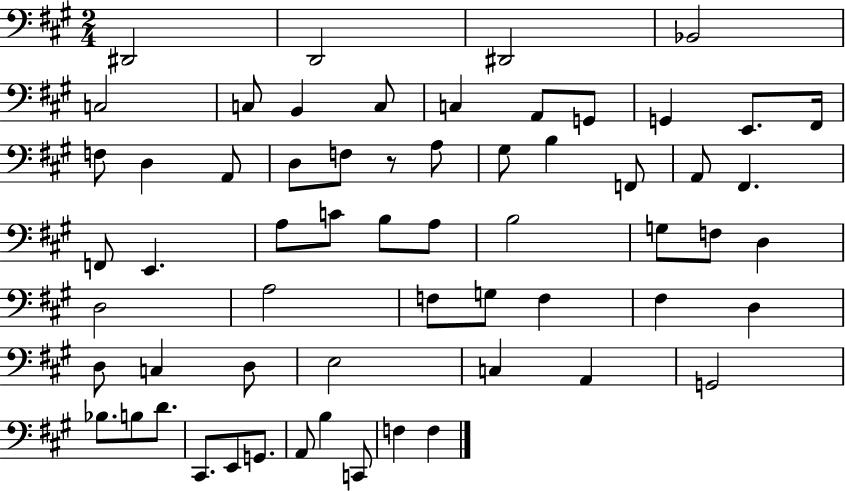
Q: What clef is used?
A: bass